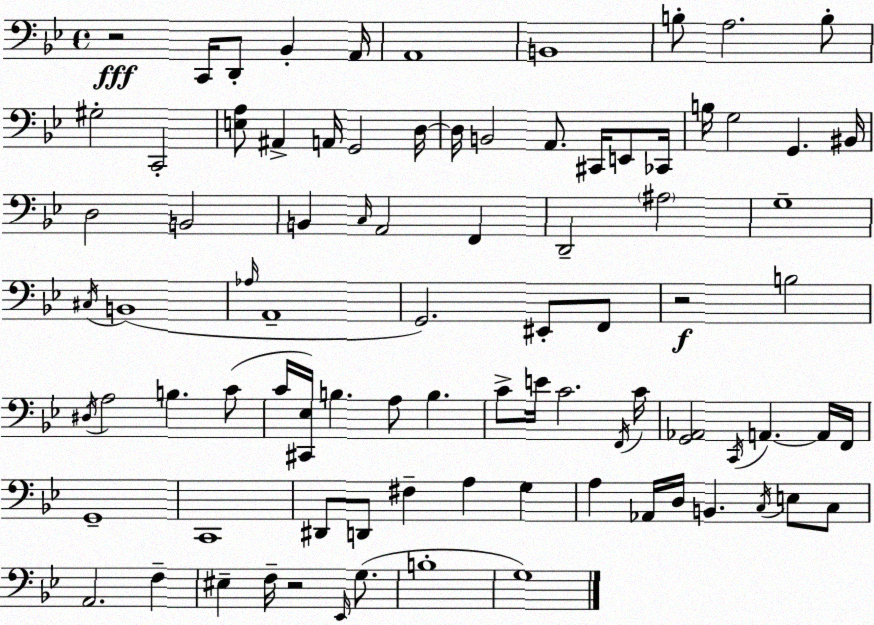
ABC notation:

X:1
T:
M:C
L:1/8
K:Bb clef=bass
!fff!z4 C,,/2 .D,, .B,,2 A,,/2 | A,,8 | =B,,8 | .=B, A,6 .=B, |
.^G,4 .C,,4 | [=E,A,] !accent!^A,,2 =A,,/2 G,,4 D,/2- | D,/2 =B,,4 A,,3/2 ^C,,/2 =E,, _C,,/2 | =B,/2 G,4 G,,3 ^B,,/2 |
D,4 =B,,4 | =B,,2 {C,/2} A,,4 F,,2 | !tenuto!D,,4 ^A,4 | !tenuto!G,8 |
{/^C,/2} (=B,,8 | {_A,/2} !tenuto!=A,,8 | G,,6) .^E,, F,, | !f!z4 =B,4 |
{/^D,/2} A,4 =B,3 (C | C/2 [^C,,E,]/2) =B,3 A, =B,3 | !accent!C =E/2 C6 {/F,,/2} C/2 | [G,,_A,,]4 {/C,,/2} =A,,3- =A,,/2 F,,/2 |
!tenuto!G,,8 | C,,8 | ^D,, =D,, !tenuto!^F,2 A,2 G,2 | A,2 _A,,/2 D,/2 =B,,3 {/C,/2} =E, C, |
A,,6 !tenuto!F,2 | !tenuto!^E,2 !tenuto!F,/2 z4 {_E,,/2} (G,3/2 | .=B,8 | G,8) |]